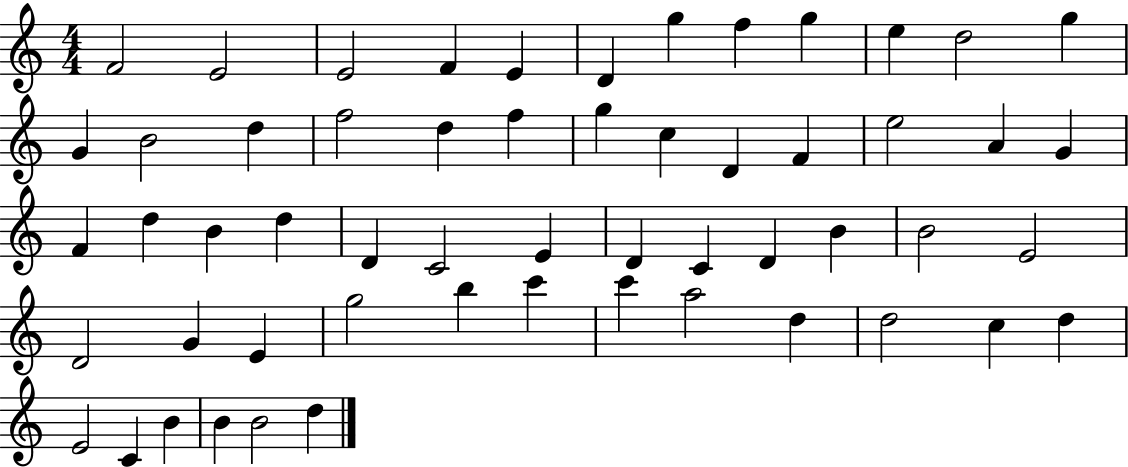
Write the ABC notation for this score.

X:1
T:
M:4/4
L:1/8
K:C
F4 E4 | E4 F2 E2 | D2 g2 f2 g2 | e2 d4 g2 |
G2 B4 d2 | f4 d2 f2 | g2 c2 D2 F2 | e4 A2 G2 |
F2 d2 B2 d2 | D2 C4 E2 | D2 C2 D2 B2 | B4 E4 |
D4 G2 E2 | g4 b2 c'2 | c'2 a4 d2 | d4 c2 d2 |
E4 C2 B2 | B2 B4 d2 |]